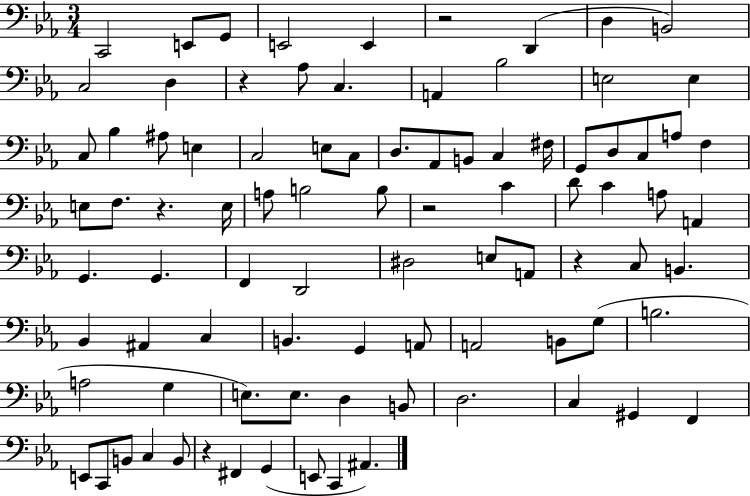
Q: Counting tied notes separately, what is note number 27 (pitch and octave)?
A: C3